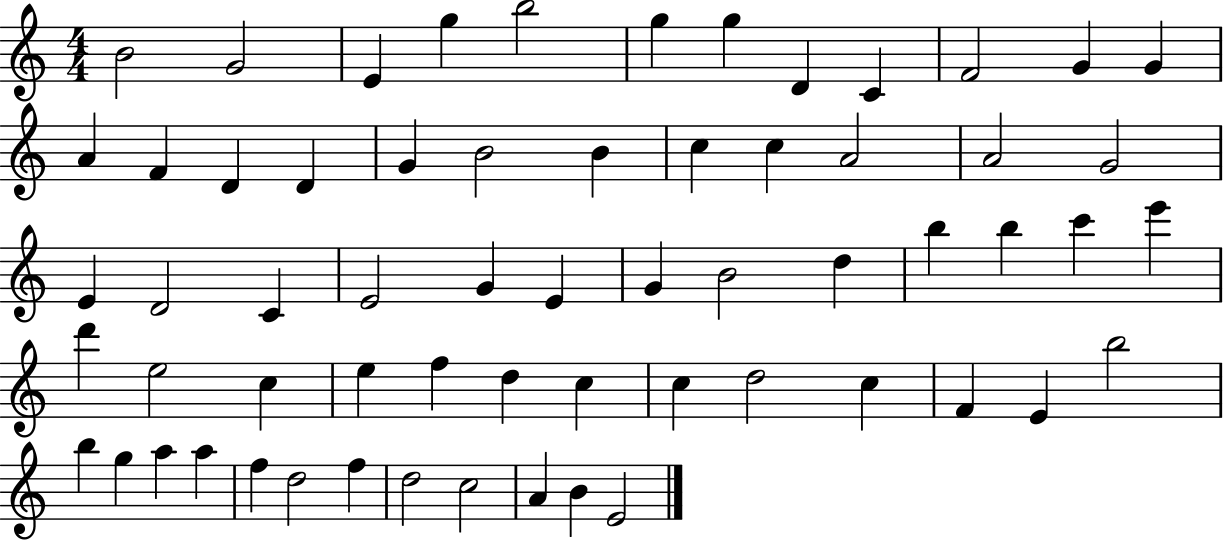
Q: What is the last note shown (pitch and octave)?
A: E4